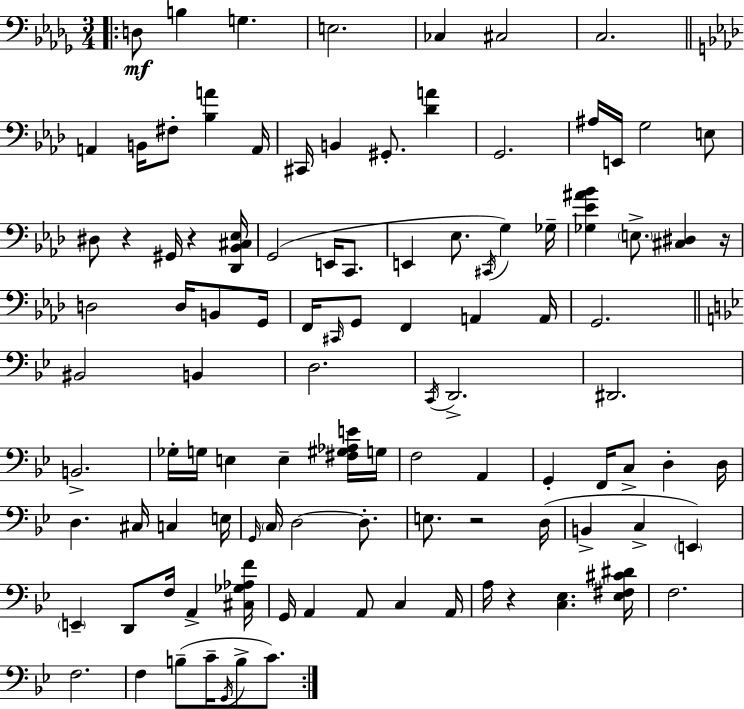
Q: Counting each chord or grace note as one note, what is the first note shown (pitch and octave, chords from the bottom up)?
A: D3